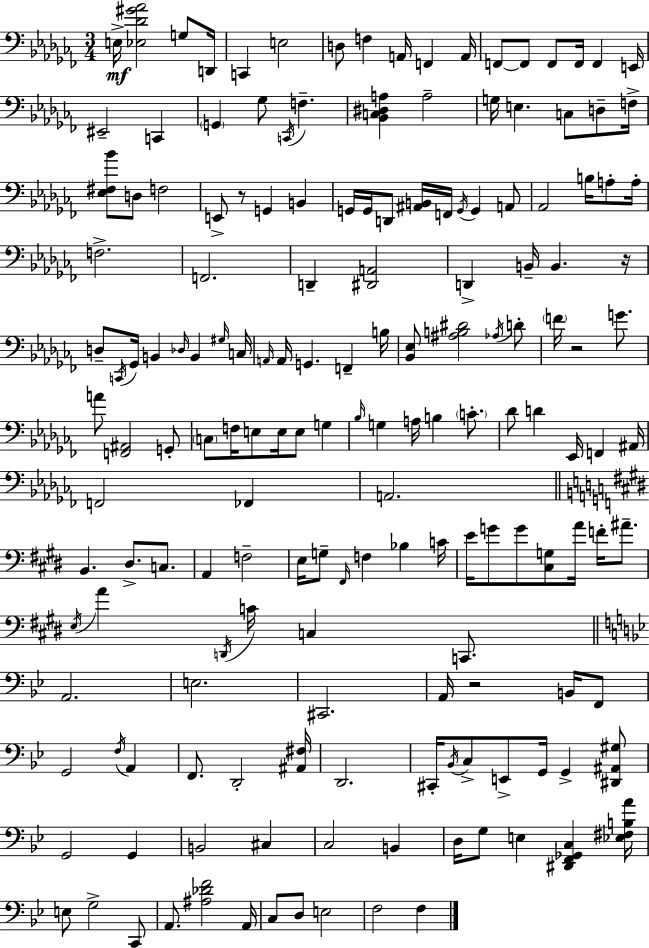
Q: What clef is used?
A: bass